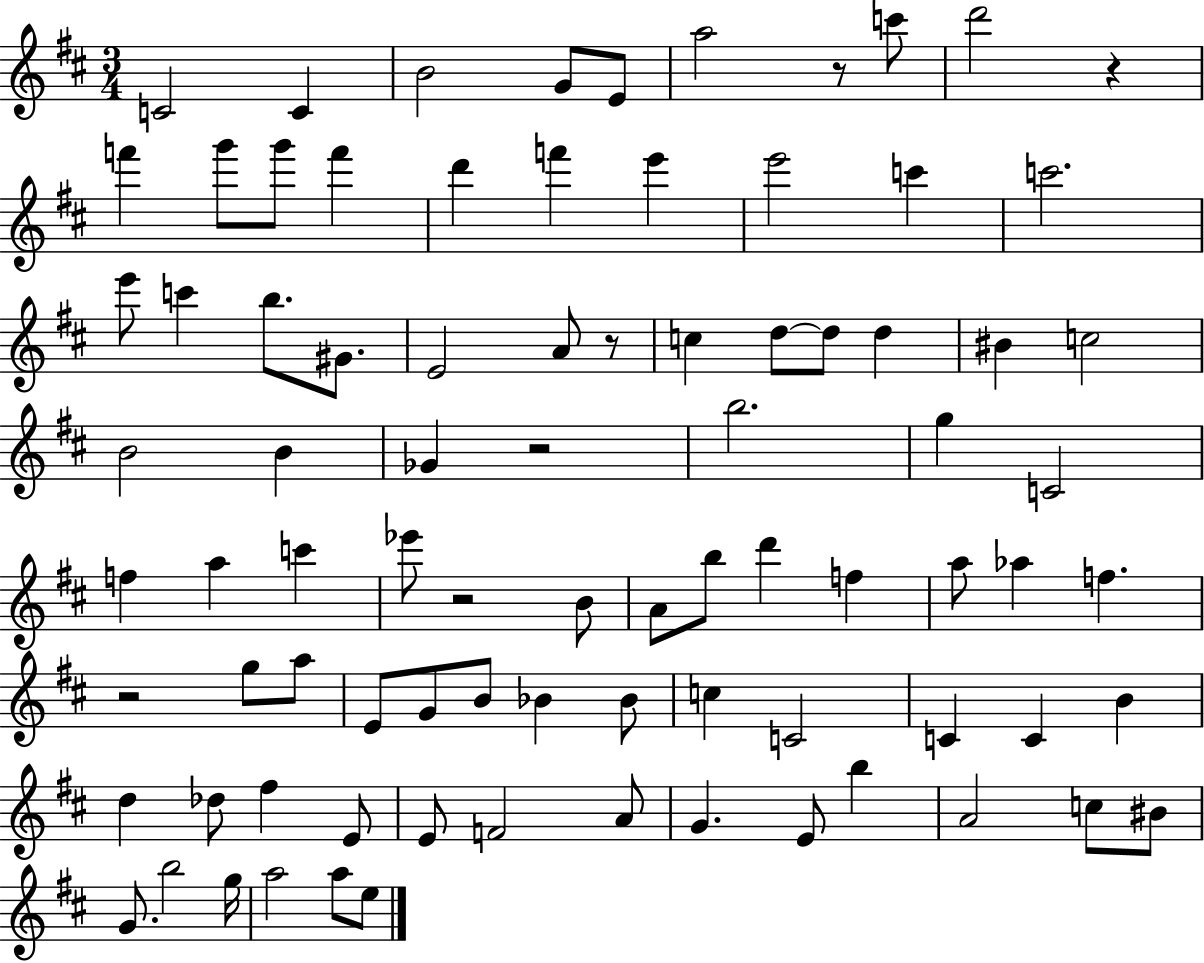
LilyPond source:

{
  \clef treble
  \numericTimeSignature
  \time 3/4
  \key d \major
  c'2 c'4 | b'2 g'8 e'8 | a''2 r8 c'''8 | d'''2 r4 | \break f'''4 g'''8 g'''8 f'''4 | d'''4 f'''4 e'''4 | e'''2 c'''4 | c'''2. | \break e'''8 c'''4 b''8. gis'8. | e'2 a'8 r8 | c''4 d''8~ d''8 d''4 | bis'4 c''2 | \break b'2 b'4 | ges'4 r2 | b''2. | g''4 c'2 | \break f''4 a''4 c'''4 | ees'''8 r2 b'8 | a'8 b''8 d'''4 f''4 | a''8 aes''4 f''4. | \break r2 g''8 a''8 | e'8 g'8 b'8 bes'4 bes'8 | c''4 c'2 | c'4 c'4 b'4 | \break d''4 des''8 fis''4 e'8 | e'8 f'2 a'8 | g'4. e'8 b''4 | a'2 c''8 bis'8 | \break g'8. b''2 g''16 | a''2 a''8 e''8 | \bar "|."
}